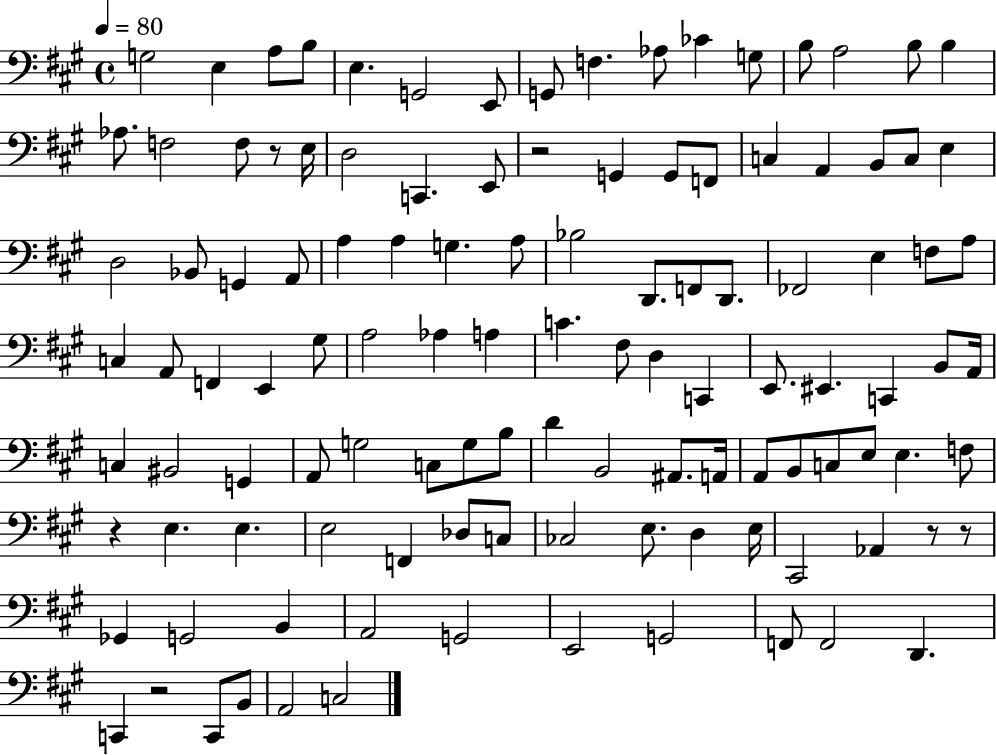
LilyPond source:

{
  \clef bass
  \time 4/4
  \defaultTimeSignature
  \key a \major
  \tempo 4 = 80
  g2 e4 a8 b8 | e4. g,2 e,8 | g,8 f4. aes8 ces'4 g8 | b8 a2 b8 b4 | \break aes8. f2 f8 r8 e16 | d2 c,4. e,8 | r2 g,4 g,8 f,8 | c4 a,4 b,8 c8 e4 | \break d2 bes,8 g,4 a,8 | a4 a4 g4. a8 | bes2 d,8. f,8 d,8. | fes,2 e4 f8 a8 | \break c4 a,8 f,4 e,4 gis8 | a2 aes4 a4 | c'4. fis8 d4 c,4 | e,8. eis,4. c,4 b,8 a,16 | \break c4 bis,2 g,4 | a,8 g2 c8 g8 b8 | d'4 b,2 ais,8. a,16 | a,8 b,8 c8 e8 e4. f8 | \break r4 e4. e4. | e2 f,4 des8 c8 | ces2 e8. d4 e16 | cis,2 aes,4 r8 r8 | \break ges,4 g,2 b,4 | a,2 g,2 | e,2 g,2 | f,8 f,2 d,4. | \break c,4 r2 c,8 b,8 | a,2 c2 | \bar "|."
}